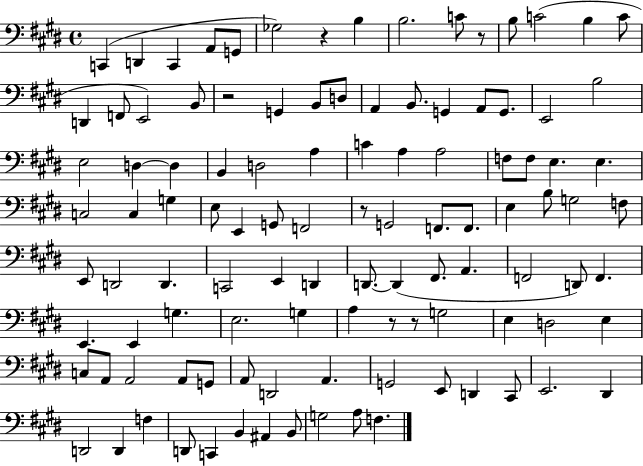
C2/q D2/q C2/q A2/e G2/e Gb3/h R/q B3/q B3/h. C4/e R/e B3/e C4/h B3/q C4/e D2/q F2/e E2/h B2/e R/h G2/q B2/e D3/e A2/q B2/e. G2/q A2/e G2/e. E2/h B3/h E3/h D3/q D3/q B2/q D3/h A3/q C4/q A3/q A3/h F3/e F3/e E3/q. E3/q. C3/h C3/q G3/q E3/e E2/q G2/e F2/h R/e G2/h F2/e. F2/e. E3/q B3/e G3/h F3/e E2/e D2/h D2/q. C2/h E2/q D2/q D2/e. D2/q F#2/e. A2/q. F2/h D2/e F2/q. E2/q. E2/q G3/q. E3/h. G3/q A3/q R/e R/e G3/h E3/q D3/h E3/q C3/e A2/e A2/h A2/e G2/e A2/e D2/h A2/q. G2/h E2/e D2/q C#2/e E2/h. D#2/q D2/h D2/q F3/q D2/e C2/q B2/q A#2/q B2/e G3/h A3/e F3/q.